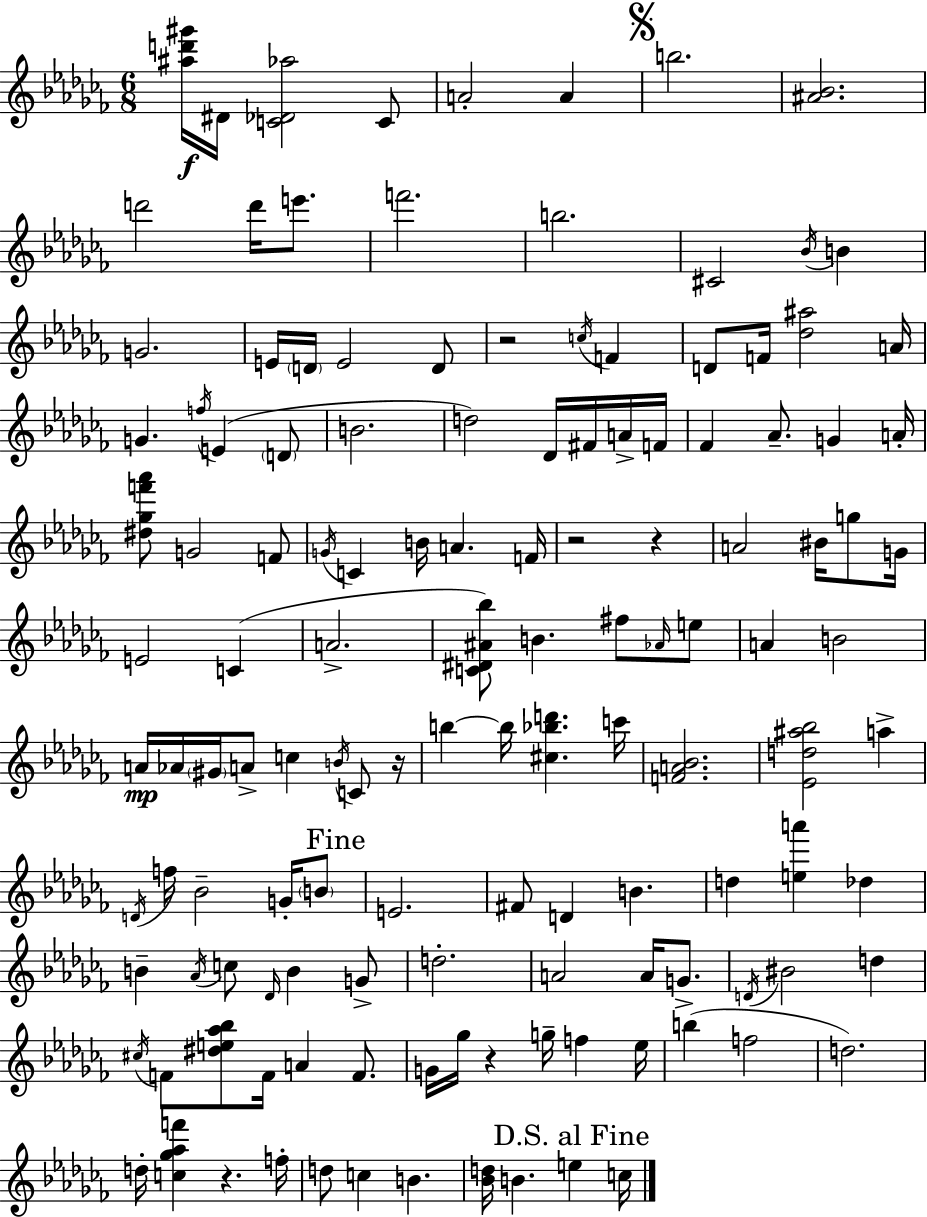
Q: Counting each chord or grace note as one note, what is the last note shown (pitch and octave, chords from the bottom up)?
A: C5